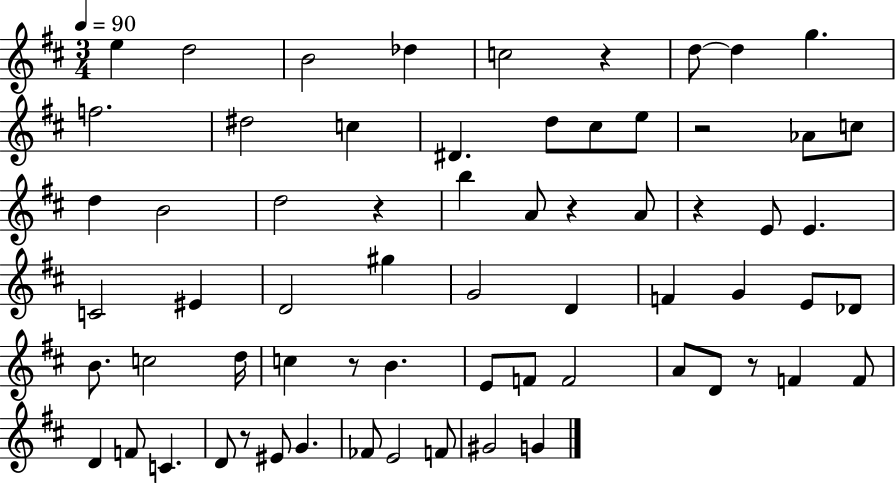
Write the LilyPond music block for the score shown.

{
  \clef treble
  \numericTimeSignature
  \time 3/4
  \key d \major
  \tempo 4 = 90
  e''4 d''2 | b'2 des''4 | c''2 r4 | d''8~ d''4 g''4. | \break f''2. | dis''2 c''4 | dis'4. d''8 cis''8 e''8 | r2 aes'8 c''8 | \break d''4 b'2 | d''2 r4 | b''4 a'8 r4 a'8 | r4 e'8 e'4. | \break c'2 eis'4 | d'2 gis''4 | g'2 d'4 | f'4 g'4 e'8 des'8 | \break b'8. c''2 d''16 | c''4 r8 b'4. | e'8 f'8 f'2 | a'8 d'8 r8 f'4 f'8 | \break d'4 f'8 c'4. | d'8 r8 eis'8 g'4. | fes'8 e'2 f'8 | gis'2 g'4 | \break \bar "|."
}